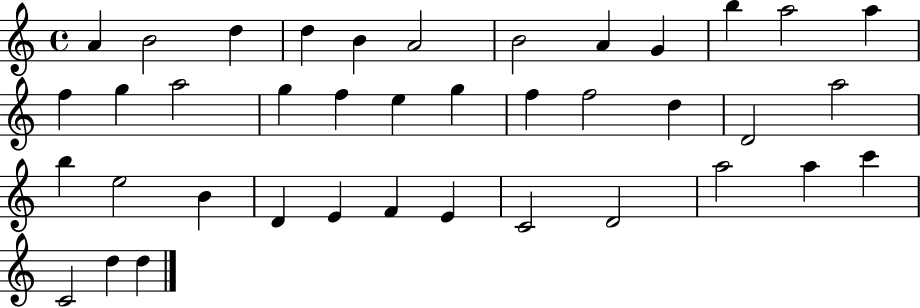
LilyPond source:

{
  \clef treble
  \time 4/4
  \defaultTimeSignature
  \key c \major
  a'4 b'2 d''4 | d''4 b'4 a'2 | b'2 a'4 g'4 | b''4 a''2 a''4 | \break f''4 g''4 a''2 | g''4 f''4 e''4 g''4 | f''4 f''2 d''4 | d'2 a''2 | \break b''4 e''2 b'4 | d'4 e'4 f'4 e'4 | c'2 d'2 | a''2 a''4 c'''4 | \break c'2 d''4 d''4 | \bar "|."
}